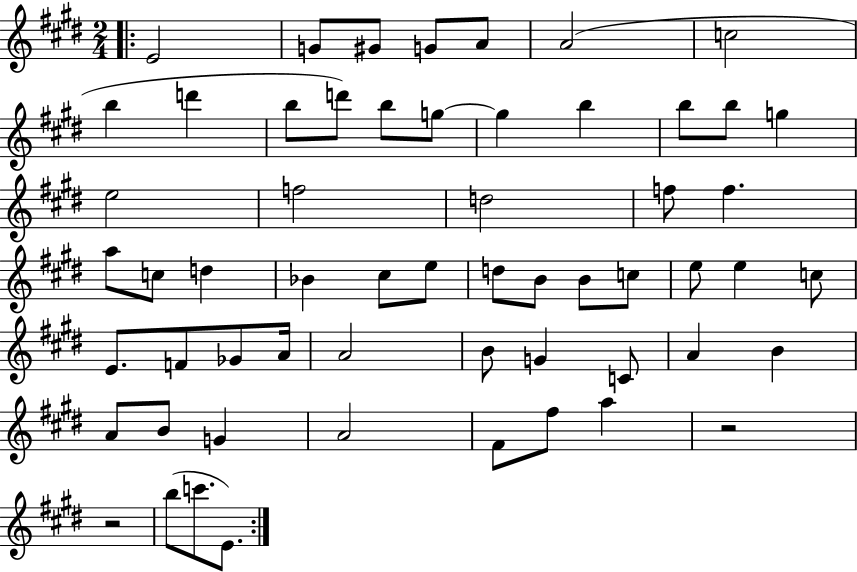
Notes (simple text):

E4/h G4/e G#4/e G4/e A4/e A4/h C5/h B5/q D6/q B5/e D6/e B5/e G5/e G5/q B5/q B5/e B5/e G5/q E5/h F5/h D5/h F5/e F5/q. A5/e C5/e D5/q Bb4/q C#5/e E5/e D5/e B4/e B4/e C5/e E5/e E5/q C5/e E4/e. F4/e Gb4/e A4/s A4/h B4/e G4/q C4/e A4/q B4/q A4/e B4/e G4/q A4/h F#4/e F#5/e A5/q R/h R/h B5/e C6/e. E4/e.